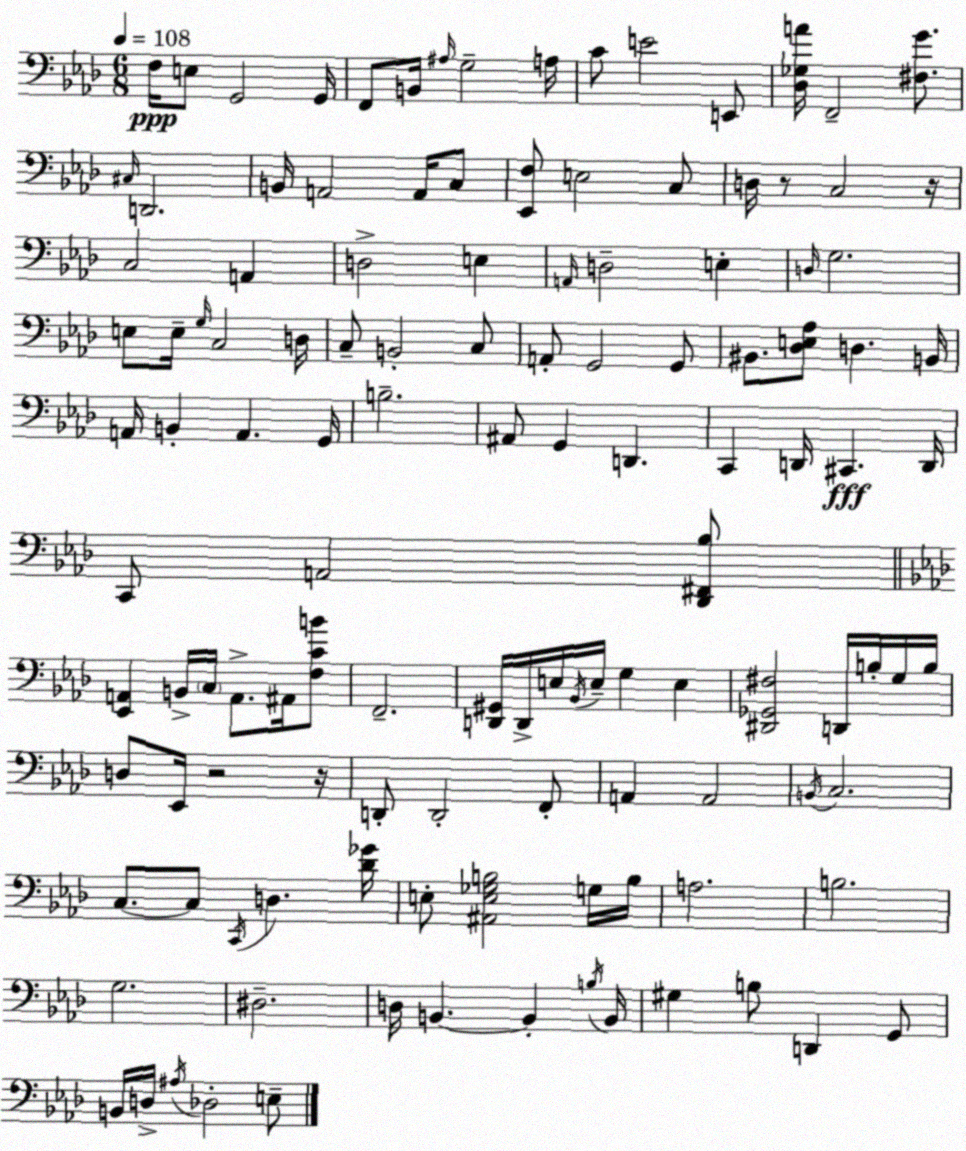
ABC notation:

X:1
T:
M:6/8
L:1/8
Q:1/4=108
K:Fm clef=bass
!ppp!F,/2 =E, G,,4 G,,/2 | F,, =B,,/2 {^A,/2} !tenuto!G,4 =A,/2 | C =E4 =E,, | [D,_G,=A]/2 !tenuto!F,,4 [^F,=G]3/2 |
{^C,/2} =D,,6 | =B,,/2 =A,,4 =A,,/2 C, | [E,,F,] =E,4 C, | =D,/2 z C,4 z/2 |
C,4 =A,,2 | !accent!=D,4 =E,2 | {=A,,/2} !tenuto!=D,4 .=E,2 | {=D,/2} G,6 |
=E, !tenuto!=E,/2 {G,/2} C,4 =D,/2 | !tenuto!C, .=B,,4 C, | .=A,, G,,4 G,, | ^B,,3/2 [D,=E,A,] =D,3 =B,,/2 |
=A,,/2 .=B,,2 =A,,3 G,,/2 | !tenuto!=B,6 | ^A,, G,,2 =D,,3 | C,,2 =D,,/2 !fff!^C,,3 =D,,/2 |
C,, =A,,4 [D,,^F,,B,] ||
K:Ab clef=bass
[E,,=A,,]2 !accent!=B,,/2 C,/2 !accent!=A,,3/2 ^A,,/2 [F,C=B] | !tenuto!F,,6 | [=D,,^G,,]/2 !accent!=D,,/2 =E,/2 {/B,,/2} !tenuto!=E,/2 =G,2 =E,2 | [^D,,_G,,^F,]4 =D,,/2 .=B,/2 =G,/2 =B,/2 |
=D, E,,/2 z4 z/2 | .=D,, .=D,,4 .F,, | =A,,2 =A,,4 | {/=B,,/2} C,6 |
C,3/2- C, {/C,,/2} =D,3 [_D_G]/2 | .=E, [^A,,=E,_G,=B,]4 =G,/2 =B,/2 | =A,6 | =B,6 |
G,6 | !tenuto!^D,6 | =D,/2 =B,,3- .=B,,2 {/=B,/2} =B,,/2 | ^G,2 =B, =D,,2 =G,, |
=B,,/2 !accent!=D,/2 {/^A,/2} ._D,4 !tenuto!=E, |]